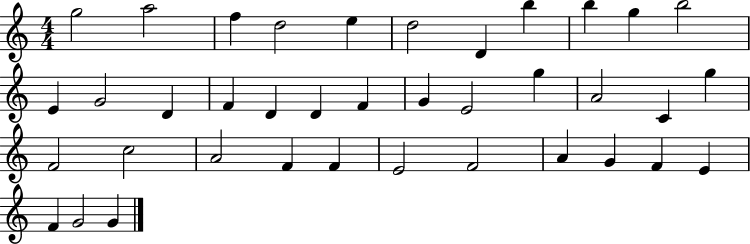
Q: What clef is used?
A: treble